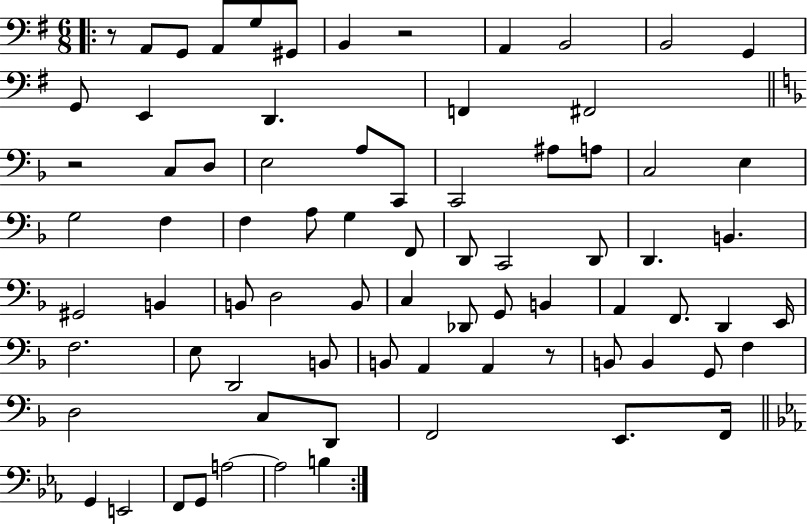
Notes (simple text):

R/e A2/e G2/e A2/e G3/e G#2/e B2/q R/h A2/q B2/h B2/h G2/q G2/e E2/q D2/q. F2/q F#2/h R/h C3/e D3/e E3/h A3/e C2/e C2/h A#3/e A3/e C3/h E3/q G3/h F3/q F3/q A3/e G3/q F2/e D2/e C2/h D2/e D2/q. B2/q. G#2/h B2/q B2/e D3/h B2/e C3/q Db2/e G2/e B2/q A2/q F2/e. D2/q E2/s F3/h. E3/e D2/h B2/e B2/e A2/q A2/q R/e B2/e B2/q G2/e F3/q D3/h C3/e D2/e F2/h E2/e. F2/s G2/q E2/h F2/e G2/e A3/h A3/h B3/q